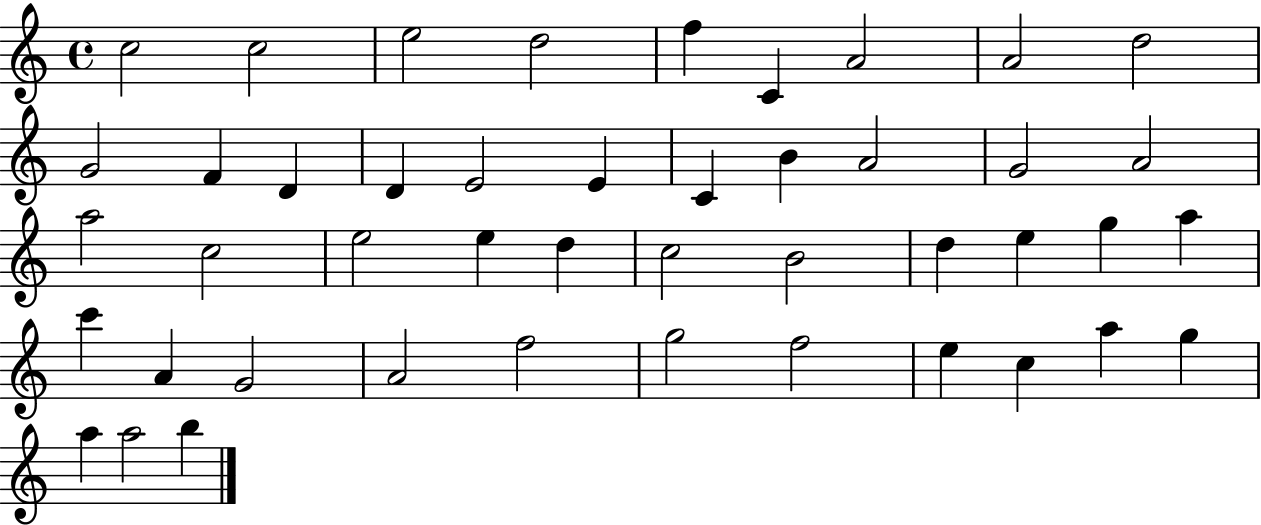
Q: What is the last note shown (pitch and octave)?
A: B5